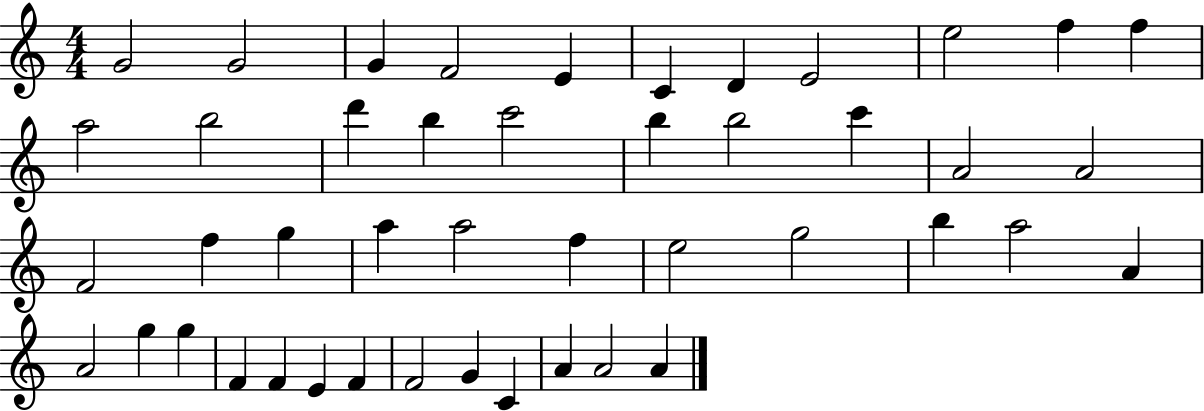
X:1
T:
M:4/4
L:1/8
K:C
G4 G4 | G2 F4 E2 | C2 D2 E4 | e4 f2 f2 |
a4 b4 | d'2 b2 c'4 | b2 b4 c'2 | A4 A4 |
F4 f2 g2 | a2 a4 f2 | e4 g4 | b2 a4 A2 |
A4 g2 g2 | F2 F2 E2 F2 | F4 G2 C2 | A2 A4 A2 |]